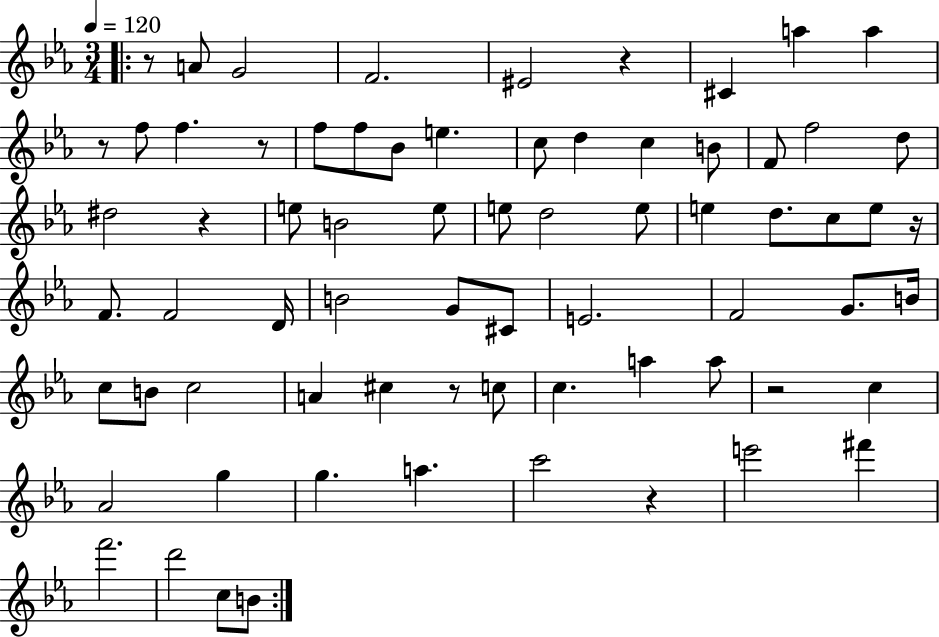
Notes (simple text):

R/e A4/e G4/h F4/h. E#4/h R/q C#4/q A5/q A5/q R/e F5/e F5/q. R/e F5/e F5/e Bb4/e E5/q. C5/e D5/q C5/q B4/e F4/e F5/h D5/e D#5/h R/q E5/e B4/h E5/e E5/e D5/h E5/e E5/q D5/e. C5/e E5/e R/s F4/e. F4/h D4/s B4/h G4/e C#4/e E4/h. F4/h G4/e. B4/s C5/e B4/e C5/h A4/q C#5/q R/e C5/e C5/q. A5/q A5/e R/h C5/q Ab4/h G5/q G5/q. A5/q. C6/h R/q E6/h F#6/q F6/h. D6/h C5/e B4/e